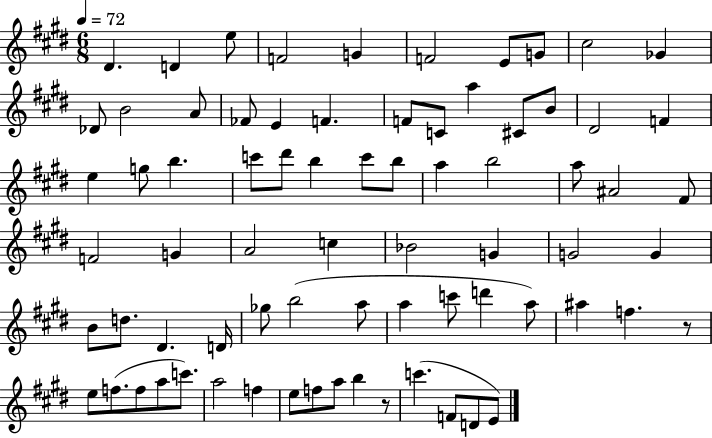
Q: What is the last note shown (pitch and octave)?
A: E4